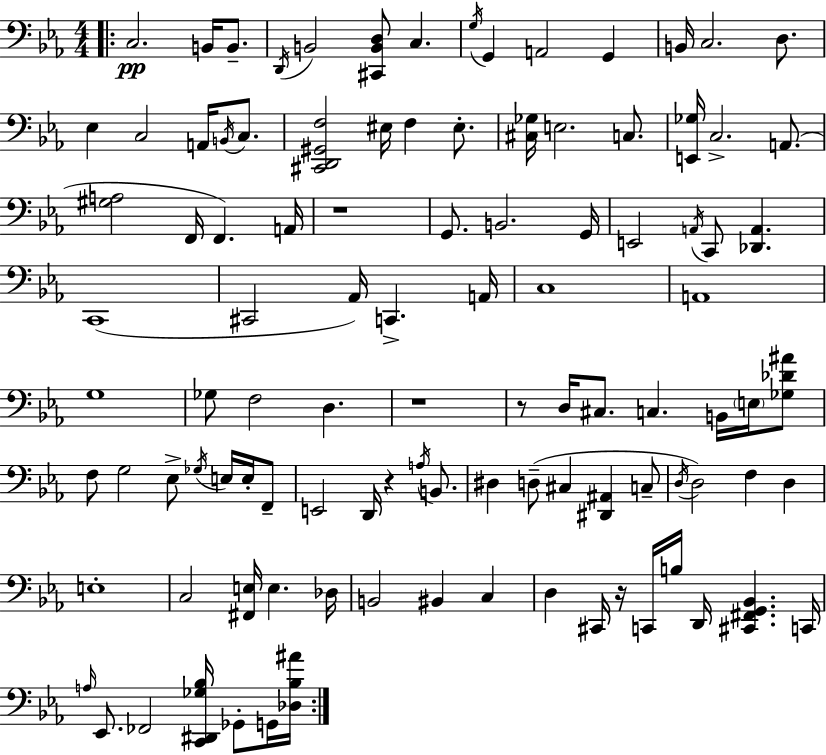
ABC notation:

X:1
T:
M:4/4
L:1/8
K:Eb clef=bass
|: !pp!C,6 =B,,/2 !tenuto!=B,,3/2 | {/D,,/2} =B,,4 [^C,,=B,,D,] =C,3 | {/G,/2} G,,2 =A,,4 G,,2 | =B,,/2 C,6 D,3/2 |
E,2 C,4 =A,,/2 {/=B,,/2} C,3/2 | [^C,,D,,^G,,F,]4 ^E,/2 F,2 .^E,3/2 | [^C,_G,]/2 =E,6 =C,3/2 | [=E,,_G,]/2 !accent!C,6 (=A,,3/2 |
[^G,=A,]4 F,,/2 F,,3) =A,,/2 | z8 | G,,3/2 =B,,6 G,,/2 | =E,,4 {/=A,,/2} C,, [_D,,=A,,]3 |
(C,,8 | ^C,,4 A,,/2) !accent!=C,,3 =A,,/2 | C,8 | =A,,8 |
G,8 | _G, F,4 D,3 | z8 | z D,/2 ^C,3/2 =C,3 =B,,/2 =E,/2 [_G,_D^A] |
F, G,4 !accent!E, {/_G,/2} =E,/2 .=E,/2 !tenuto!F,, | =E,,4 D,,/2 z2 {/=A,/2} =B,,3/2 | ^D,2 (!tenuto!=D, ^C,2 [^D,,^A,,]2 !tenuto!=C, | {/D,/2} D,4) F,2 D,2 |
.=E,8 | C,4 [^F,,=E,]/2 =E,3 _D,/2 | =B,,4 ^B,,2 C,2 | D,2 ^C,,/2 z/2 =C,,/2 =B,/2 D,,/2 [^C,,^F,,G,,_B,,]3 =C,,/2 |
{=A,/2} E,,3/2 _F,,4 [C,,^D,,_G,B,]/2 ._G,, =G,,/2 [_D,B,^A]/2 :|